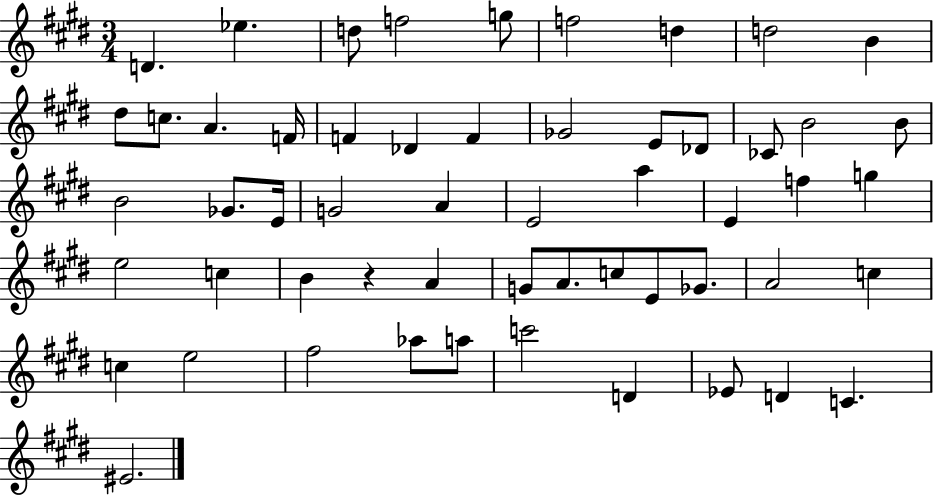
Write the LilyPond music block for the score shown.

{
  \clef treble
  \numericTimeSignature
  \time 3/4
  \key e \major
  d'4. ees''4. | d''8 f''2 g''8 | f''2 d''4 | d''2 b'4 | \break dis''8 c''8. a'4. f'16 | f'4 des'4 f'4 | ges'2 e'8 des'8 | ces'8 b'2 b'8 | \break b'2 ges'8. e'16 | g'2 a'4 | e'2 a''4 | e'4 f''4 g''4 | \break e''2 c''4 | b'4 r4 a'4 | g'8 a'8. c''8 e'8 ges'8. | a'2 c''4 | \break c''4 e''2 | fis''2 aes''8 a''8 | c'''2 d'4 | ees'8 d'4 c'4. | \break eis'2. | \bar "|."
}